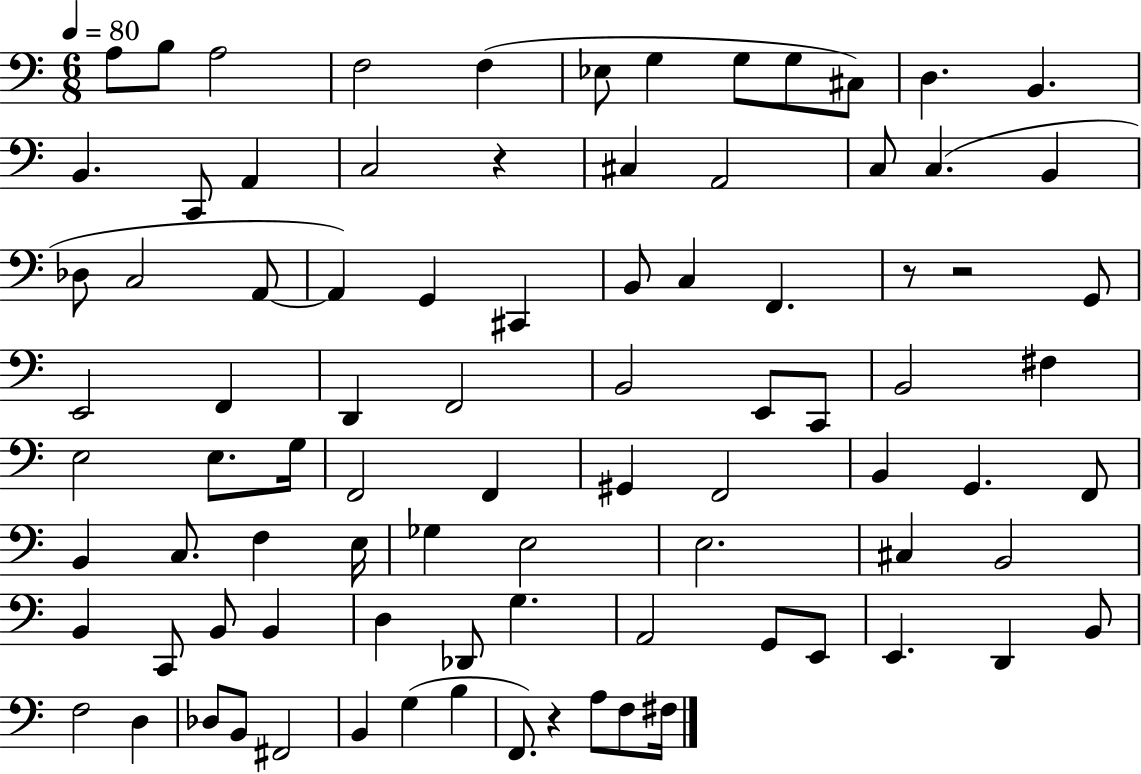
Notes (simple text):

A3/e B3/e A3/h F3/h F3/q Eb3/e G3/q G3/e G3/e C#3/e D3/q. B2/q. B2/q. C2/e A2/q C3/h R/q C#3/q A2/h C3/e C3/q. B2/q Db3/e C3/h A2/e A2/q G2/q C#2/q B2/e C3/q F2/q. R/e R/h G2/e E2/h F2/q D2/q F2/h B2/h E2/e C2/e B2/h F#3/q E3/h E3/e. G3/s F2/h F2/q G#2/q F2/h B2/q G2/q. F2/e B2/q C3/e. F3/q E3/s Gb3/q E3/h E3/h. C#3/q B2/h B2/q C2/e B2/e B2/q D3/q Db2/e G3/q. A2/h G2/e E2/e E2/q. D2/q B2/e F3/h D3/q Db3/e B2/e F#2/h B2/q G3/q B3/q F2/e. R/q A3/e F3/e F#3/s